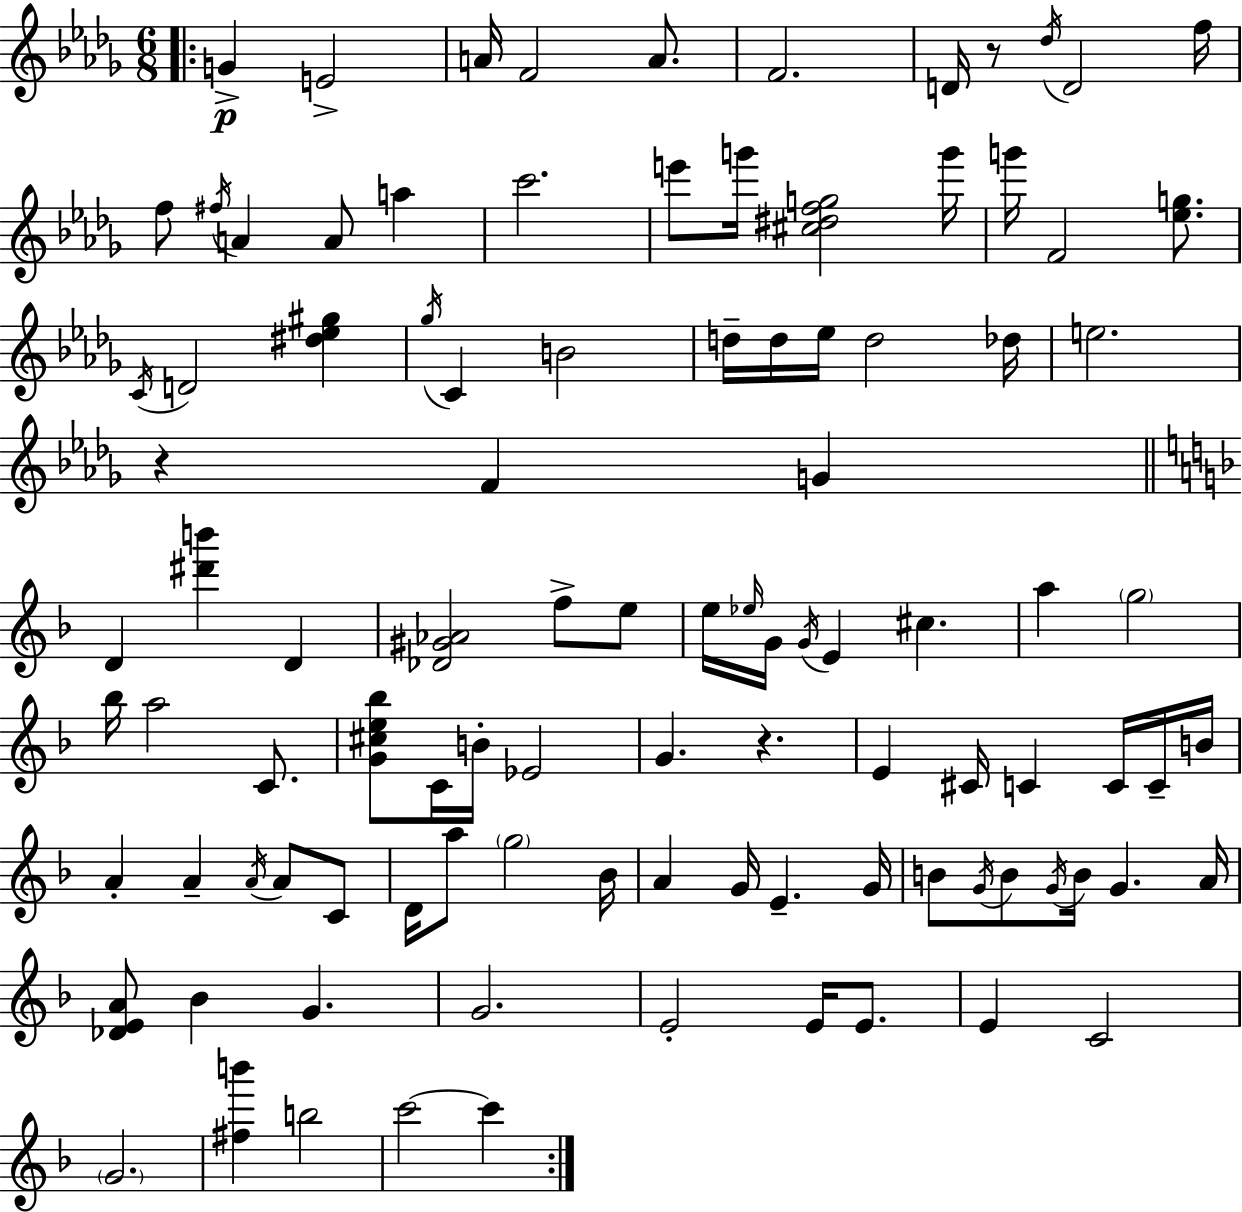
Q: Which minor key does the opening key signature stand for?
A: Bb minor